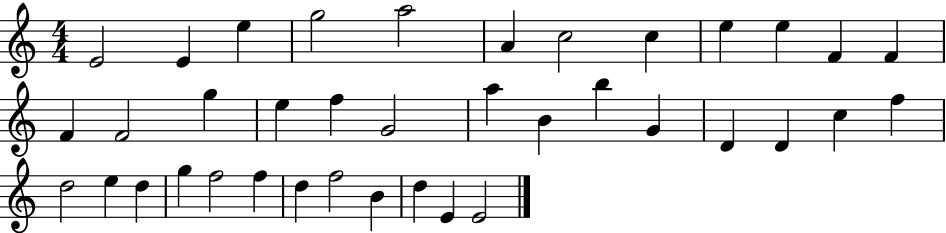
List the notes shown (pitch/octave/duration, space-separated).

E4/h E4/q E5/q G5/h A5/h A4/q C5/h C5/q E5/q E5/q F4/q F4/q F4/q F4/h G5/q E5/q F5/q G4/h A5/q B4/q B5/q G4/q D4/q D4/q C5/q F5/q D5/h E5/q D5/q G5/q F5/h F5/q D5/q F5/h B4/q D5/q E4/q E4/h